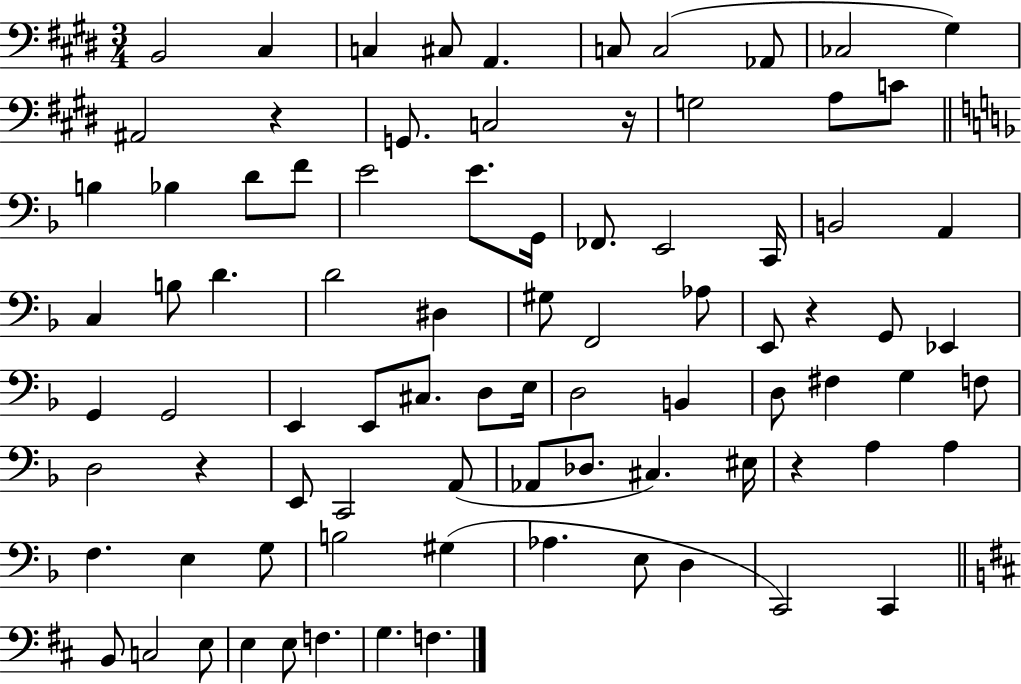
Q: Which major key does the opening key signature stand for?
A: E major